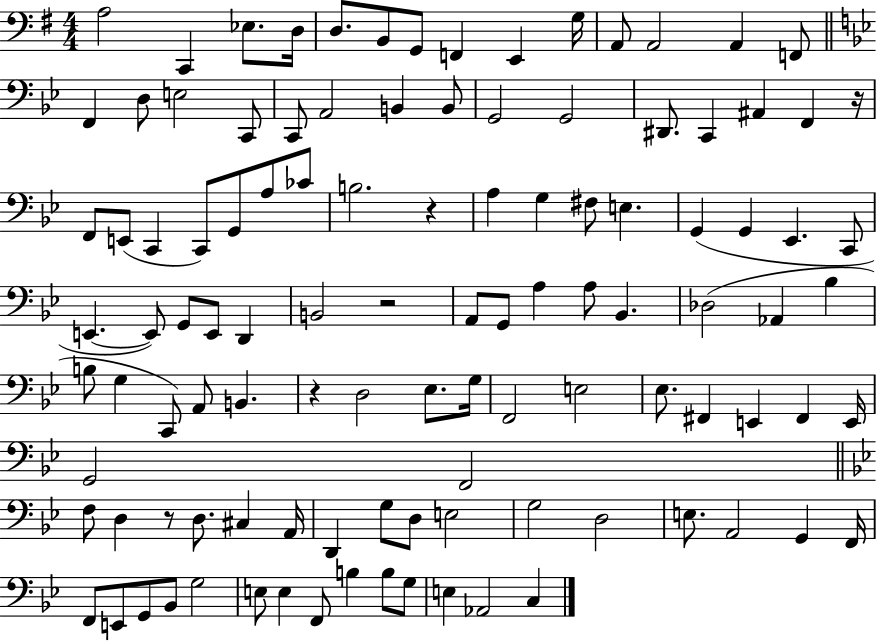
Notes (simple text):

A3/h C2/q Eb3/e. D3/s D3/e. B2/e G2/e F2/q E2/q G3/s A2/e A2/h A2/q F2/e F2/q D3/e E3/h C2/e C2/e A2/h B2/q B2/e G2/h G2/h D#2/e. C2/q A#2/q F2/q R/s F2/e E2/e C2/q C2/e G2/e A3/e Cb4/e B3/h. R/q A3/q G3/q F#3/e E3/q. G2/q G2/q Eb2/q. C2/e E2/q. E2/e G2/e E2/e D2/q B2/h R/h A2/e G2/e A3/q A3/e Bb2/q. Db3/h Ab2/q Bb3/q B3/e G3/q C2/e A2/e B2/q. R/q D3/h Eb3/e. G3/s F2/h E3/h Eb3/e. F#2/q E2/q F#2/q E2/s G2/h F2/h F3/e D3/q R/e D3/e. C#3/q A2/s D2/q G3/e D3/e E3/h G3/h D3/h E3/e. A2/h G2/q F2/s F2/e E2/e G2/e Bb2/e G3/h E3/e E3/q F2/e B3/q B3/e G3/e E3/q Ab2/h C3/q